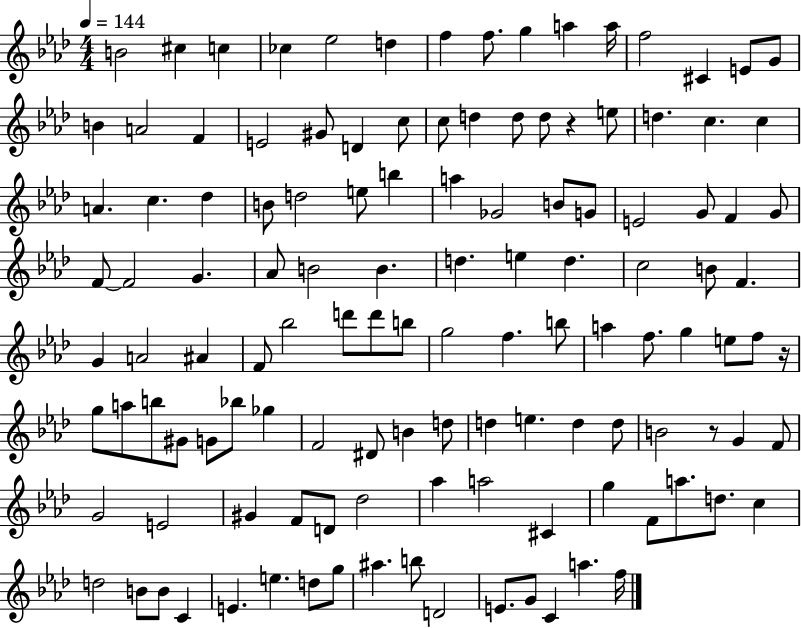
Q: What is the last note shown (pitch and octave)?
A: F5